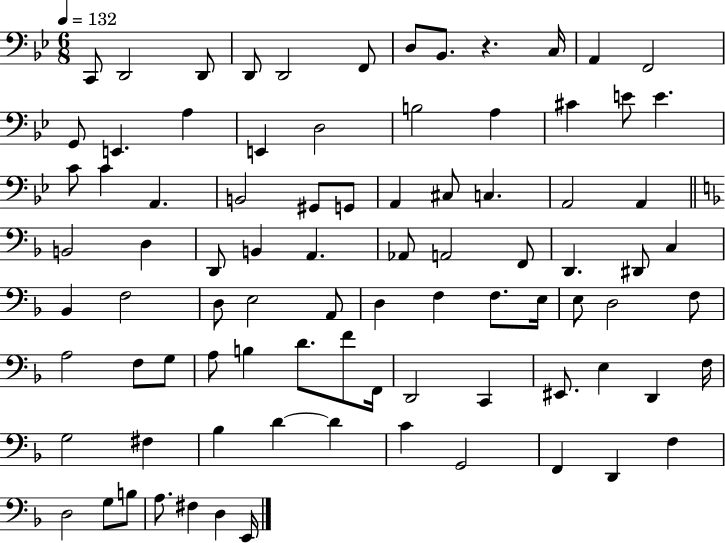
{
  \clef bass
  \numericTimeSignature
  \time 6/8
  \key bes \major
  \tempo 4 = 132
  c,8 d,2 d,8 | d,8 d,2 f,8 | d8 bes,8. r4. c16 | a,4 f,2 | \break g,8 e,4. a4 | e,4 d2 | b2 a4 | cis'4 e'8 e'4. | \break c'8 c'4 a,4. | b,2 gis,8 g,8 | a,4 cis8 c4. | a,2 a,4 | \break \bar "||" \break \key f \major b,2 d4 | d,8 b,4 a,4. | aes,8 a,2 f,8 | d,4. dis,8 c4 | \break bes,4 f2 | d8 e2 a,8 | d4 f4 f8. e16 | e8 d2 f8 | \break a2 f8 g8 | a8 b4 d'8. f'8 f,16 | d,2 c,4 | eis,8. e4 d,4 f16 | \break g2 fis4 | bes4 d'4~ d'4 | c'4 g,2 | f,4 d,4 f4 | \break d2 g8 b8 | a8. fis4 d4 e,16 | \bar "|."
}